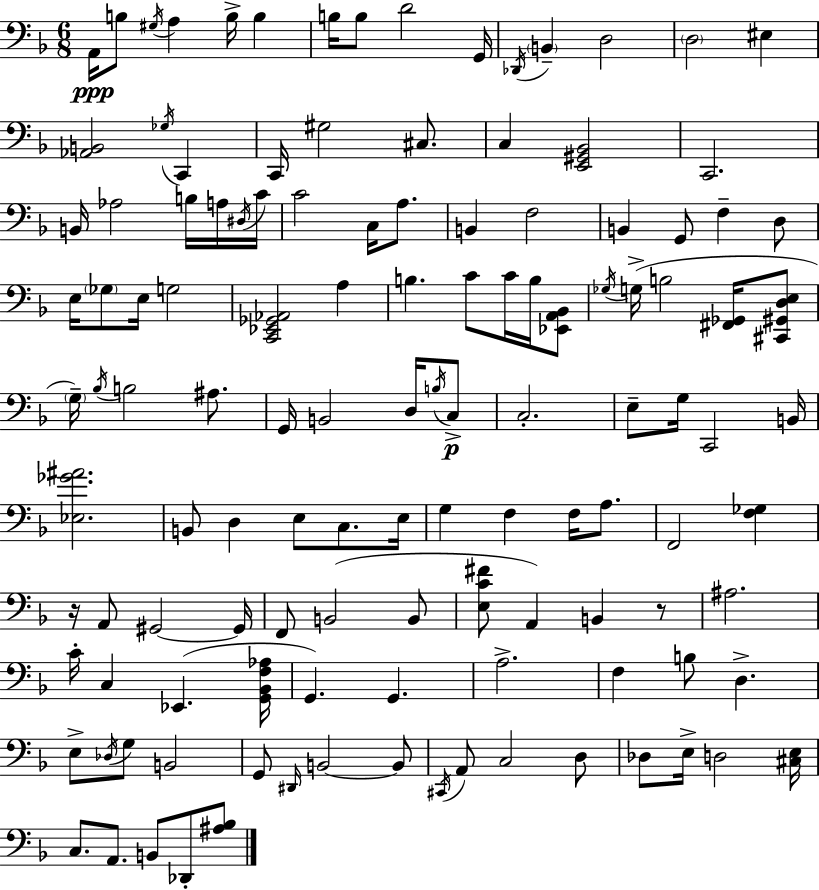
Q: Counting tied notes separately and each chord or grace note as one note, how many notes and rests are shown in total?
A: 124